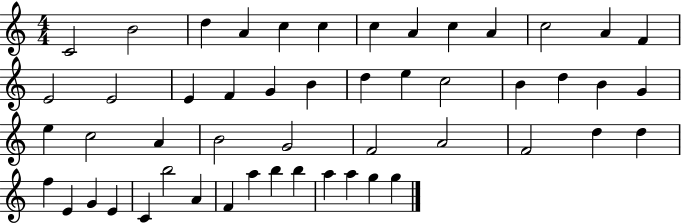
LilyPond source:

{
  \clef treble
  \numericTimeSignature
  \time 4/4
  \key c \major
  c'2 b'2 | d''4 a'4 c''4 c''4 | c''4 a'4 c''4 a'4 | c''2 a'4 f'4 | \break e'2 e'2 | e'4 f'4 g'4 b'4 | d''4 e''4 c''2 | b'4 d''4 b'4 g'4 | \break e''4 c''2 a'4 | b'2 g'2 | f'2 a'2 | f'2 d''4 d''4 | \break f''4 e'4 g'4 e'4 | c'4 b''2 a'4 | f'4 a''4 b''4 b''4 | a''4 a''4 g''4 g''4 | \break \bar "|."
}